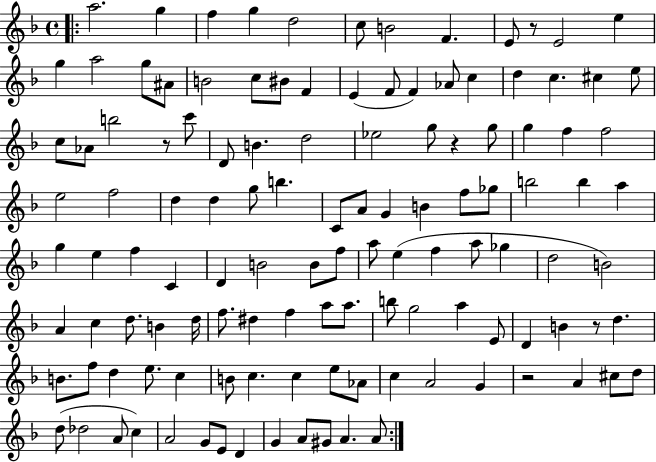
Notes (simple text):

A5/h. G5/q F5/q G5/q D5/h C5/e B4/h F4/q. E4/e R/e E4/h E5/q G5/q A5/h G5/e A#4/e B4/h C5/e B#4/e F4/q E4/q F4/e F4/q Ab4/e C5/q D5/q C5/q. C#5/q E5/e C5/e Ab4/e B5/h R/e C6/e D4/e B4/q. D5/h Eb5/h G5/e R/q G5/e G5/q F5/q F5/h E5/h F5/h D5/q D5/q G5/e B5/q. C4/e A4/e G4/q B4/q F5/e Gb5/e B5/h B5/q A5/q G5/q E5/q F5/q C4/q D4/q B4/h B4/e F5/e A5/e E5/q F5/q A5/e Gb5/q D5/h B4/h A4/q C5/q D5/e. B4/q D5/s F5/e. D#5/q F5/q A5/e A5/e. B5/e G5/h A5/q E4/e D4/q B4/q R/e D5/q. B4/e. F5/e D5/q E5/e. C5/q B4/e C5/q. C5/q E5/e Ab4/e C5/q A4/h G4/q R/h A4/q C#5/e D5/e D5/e Db5/h A4/e C5/q A4/h G4/e E4/e D4/q G4/q A4/e G#4/e A4/q. A4/e